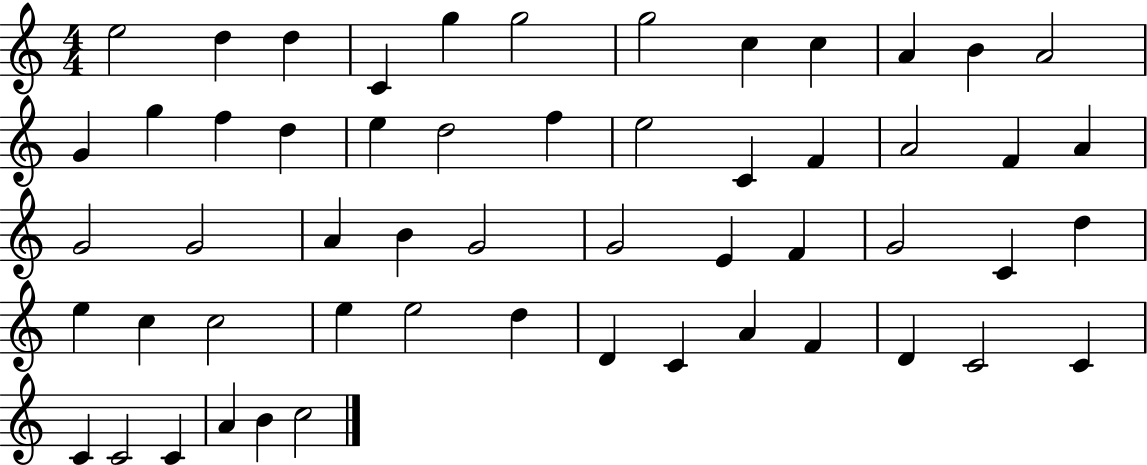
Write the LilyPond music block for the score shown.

{
  \clef treble
  \numericTimeSignature
  \time 4/4
  \key c \major
  e''2 d''4 d''4 | c'4 g''4 g''2 | g''2 c''4 c''4 | a'4 b'4 a'2 | \break g'4 g''4 f''4 d''4 | e''4 d''2 f''4 | e''2 c'4 f'4 | a'2 f'4 a'4 | \break g'2 g'2 | a'4 b'4 g'2 | g'2 e'4 f'4 | g'2 c'4 d''4 | \break e''4 c''4 c''2 | e''4 e''2 d''4 | d'4 c'4 a'4 f'4 | d'4 c'2 c'4 | \break c'4 c'2 c'4 | a'4 b'4 c''2 | \bar "|."
}